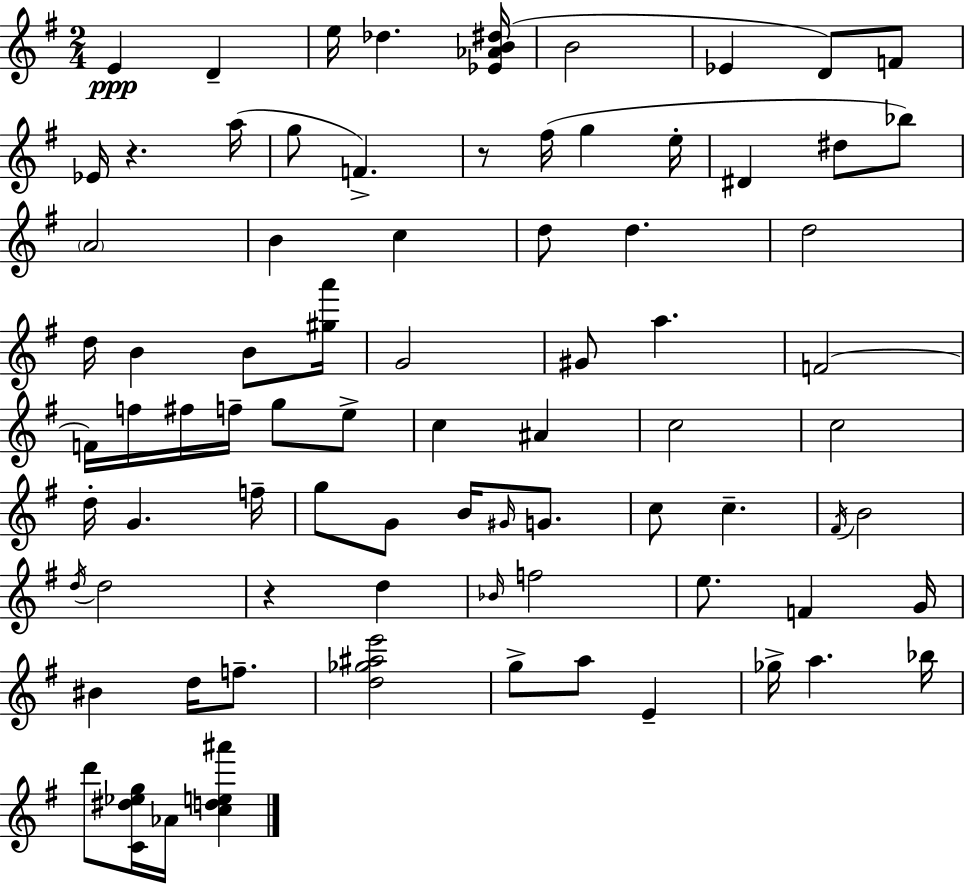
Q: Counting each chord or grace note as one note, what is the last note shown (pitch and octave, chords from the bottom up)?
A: [C5,D5,E5,A#6]